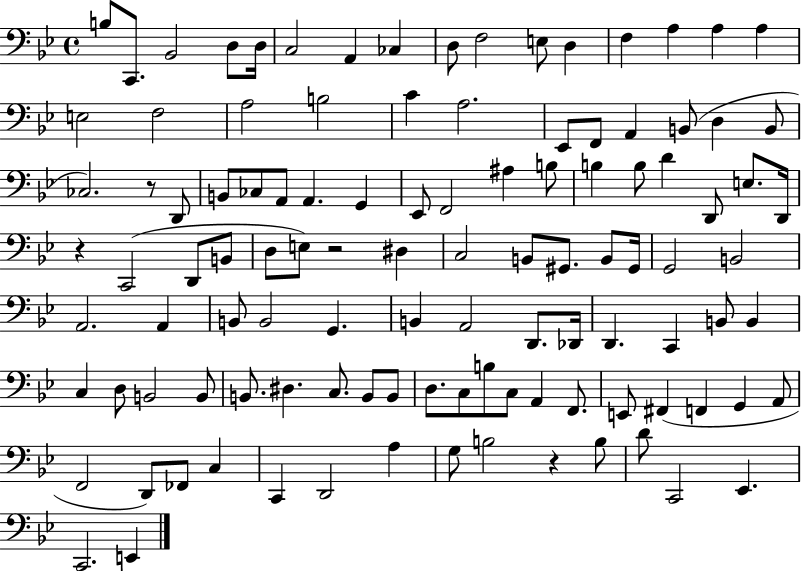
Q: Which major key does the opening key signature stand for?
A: Bb major